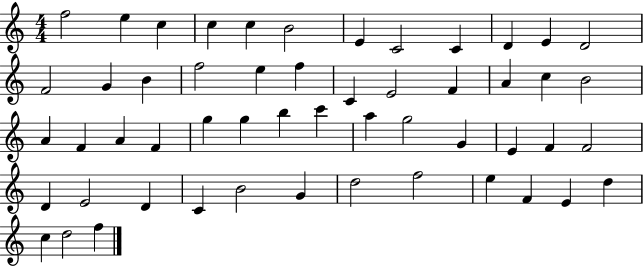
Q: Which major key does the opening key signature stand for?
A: C major